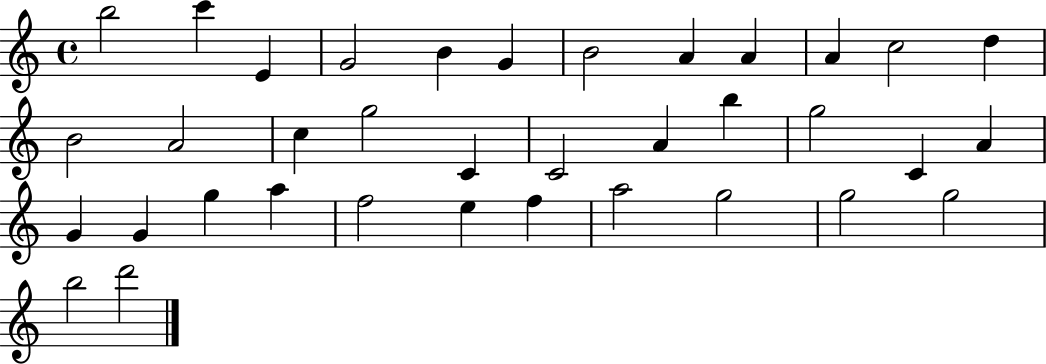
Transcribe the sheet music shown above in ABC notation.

X:1
T:
M:C
L:1/8
K:C
b4 c'2 E2 | G4 B2 G2 | B4 A2 A2 | A2 c4 d2 |
B4 A4 | c2 g4 C2 | C4 A2 b2 | g4 C2 A2 |
G2 G2 g2 a2 | f4 e2 f2 | a4 g4 | g4 g4 |
b4 d'4 |]